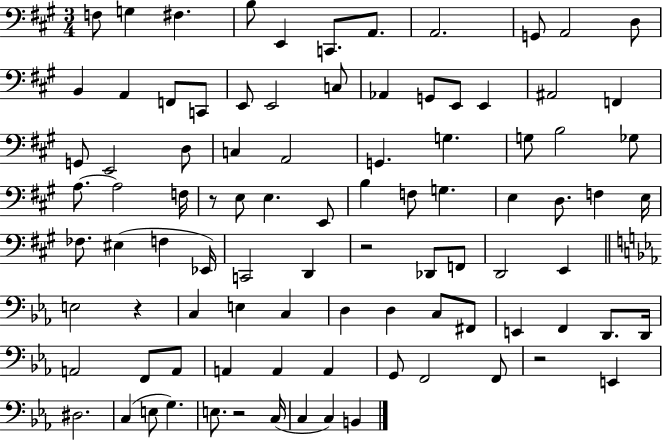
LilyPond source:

{
  \clef bass
  \numericTimeSignature
  \time 3/4
  \key a \major
  f8 g4 fis4. | b8 e,4 c,8. a,8. | a,2. | g,8 a,2 d8 | \break b,4 a,4 f,8 c,8 | e,8 e,2 c8 | aes,4 g,8 e,8 e,4 | ais,2 f,4 | \break g,8 e,2 d8 | c4 a,2 | g,4. g4. | g8 b2 ges8 | \break a8.~ a2 f16 | r8 e8 e4. e,8 | b4 f8 g4. | e4 d8. f4 e16 | \break fes8. eis4( f4 ees,16) | c,2 d,4 | r2 des,8 f,8 | d,2 e,4 | \break \bar "||" \break \key c \minor e2 r4 | c4 e4 c4 | d4 d4 c8 fis,8 | e,4 f,4 d,8. d,16 | \break a,2 f,8 a,8 | a,4 a,4 a,4 | g,8 f,2 f,8 | r2 e,4 | \break dis2. | c4( e8 g4.) | e8. r2 c16( | c4 c4) b,4 | \break \bar "|."
}